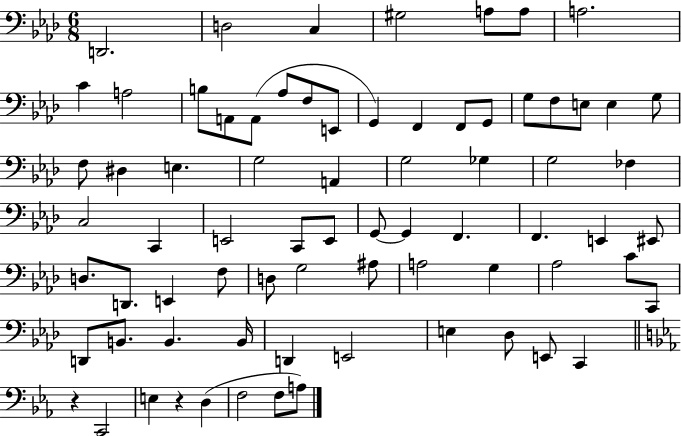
{
  \clef bass
  \numericTimeSignature
  \time 6/8
  \key aes \major
  d,2. | d2 c4 | gis2 a8 a8 | a2. | \break c'4 a2 | b8 a,8 a,8( aes8 f8 e,8 | g,4) f,4 f,8 g,8 | g8 f8 e8 e4 g8 | \break f8 dis4 e4. | g2 a,4 | g2 ges4 | g2 fes4 | \break c2 c,4 | e,2 c,8 e,8 | g,8~ g,4 f,4. | f,4. e,4 eis,8 | \break d8. d,8. e,4 f8 | d8 g2 ais8 | a2 g4 | aes2 c'8 c,8 | \break d,8 b,8. b,4. b,16 | d,4 e,2 | e4 des8 e,8 c,4 | \bar "||" \break \key c \minor r4 c,2 | e4 r4 d4( | f2 f8 a8) | \bar "|."
}